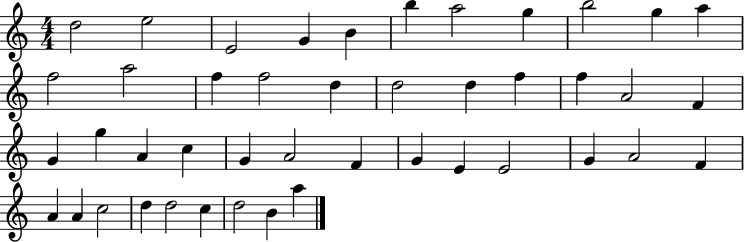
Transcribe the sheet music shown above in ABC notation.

X:1
T:
M:4/4
L:1/8
K:C
d4 e4 | E4 G2 B2 | b2 a4 g2 | b4 g2 a2 |
f4 a4 | f2 f4 d2 | d4 d2 f2 | f2 A4 F2 |
G2 g2 A2 c2 | G2 A4 F2 | G2 E2 E4 | G2 A4 F2 |
A2 A2 c4 | d2 d4 c2 | d4 B2 a2 |]